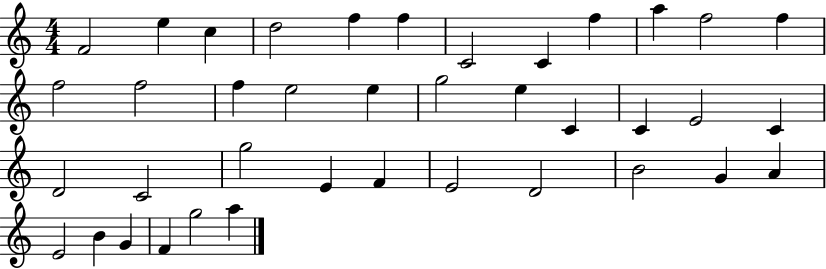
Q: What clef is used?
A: treble